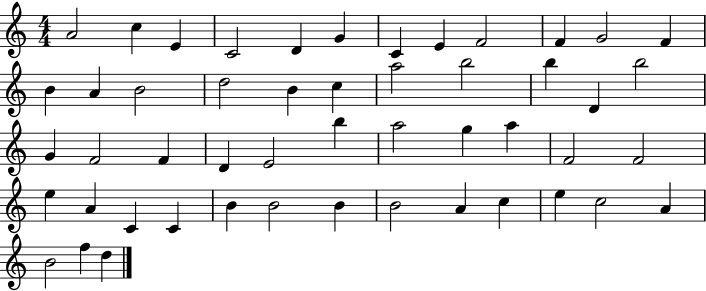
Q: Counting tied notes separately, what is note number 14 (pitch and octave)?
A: A4